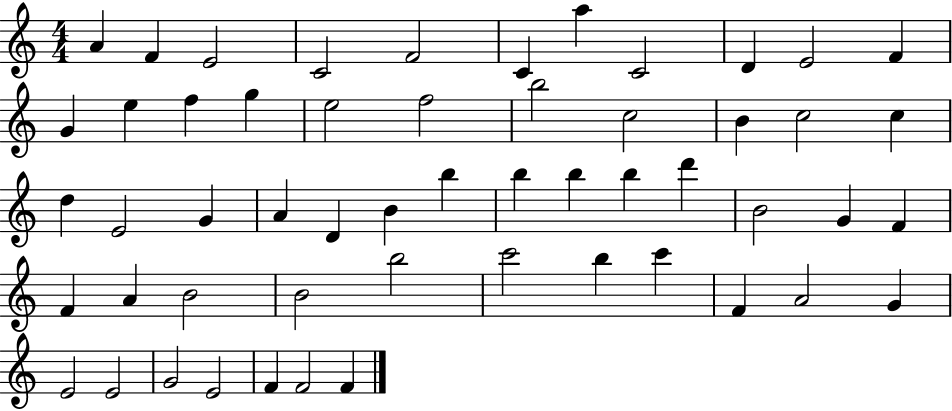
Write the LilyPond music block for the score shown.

{
  \clef treble
  \numericTimeSignature
  \time 4/4
  \key c \major
  a'4 f'4 e'2 | c'2 f'2 | c'4 a''4 c'2 | d'4 e'2 f'4 | \break g'4 e''4 f''4 g''4 | e''2 f''2 | b''2 c''2 | b'4 c''2 c''4 | \break d''4 e'2 g'4 | a'4 d'4 b'4 b''4 | b''4 b''4 b''4 d'''4 | b'2 g'4 f'4 | \break f'4 a'4 b'2 | b'2 b''2 | c'''2 b''4 c'''4 | f'4 a'2 g'4 | \break e'2 e'2 | g'2 e'2 | f'4 f'2 f'4 | \bar "|."
}